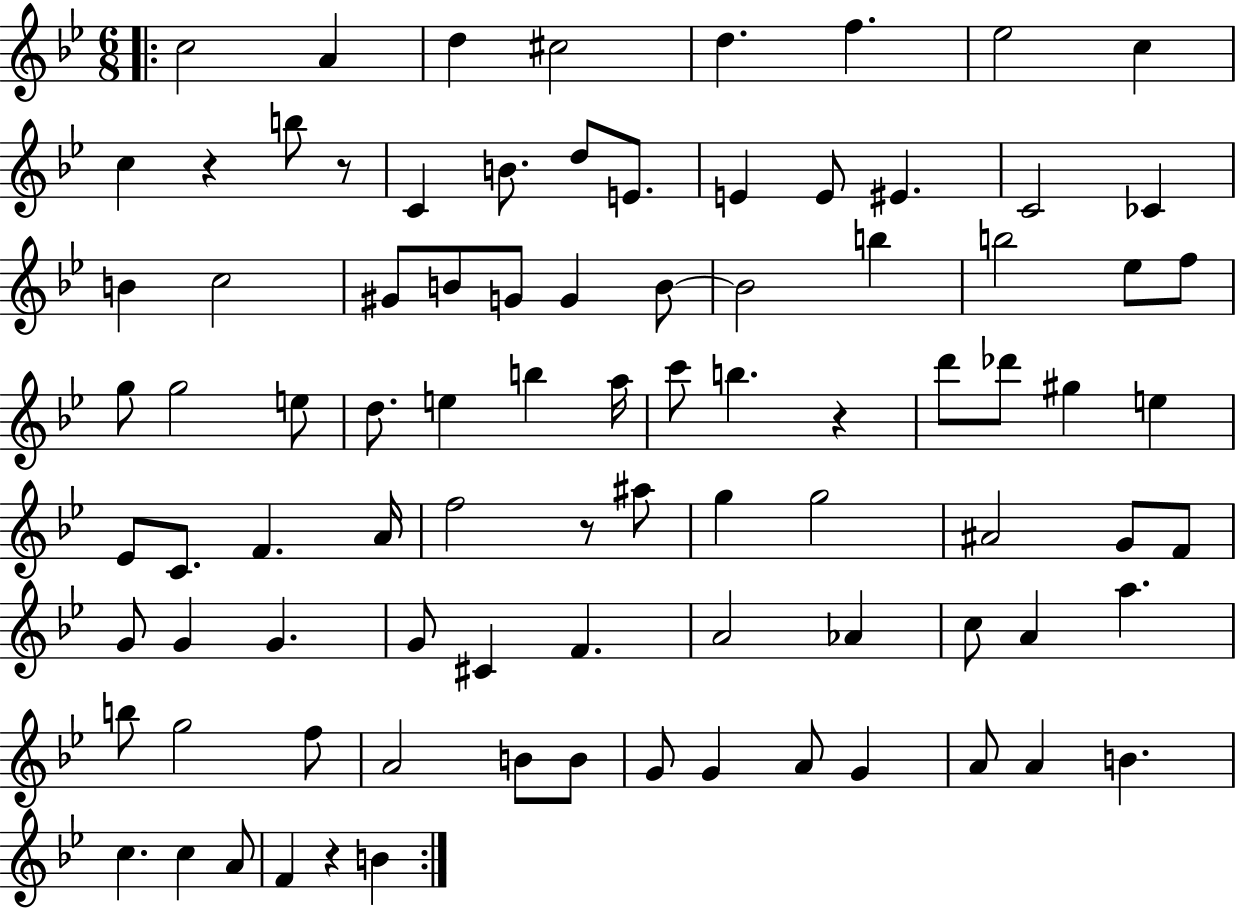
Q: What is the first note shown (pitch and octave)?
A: C5